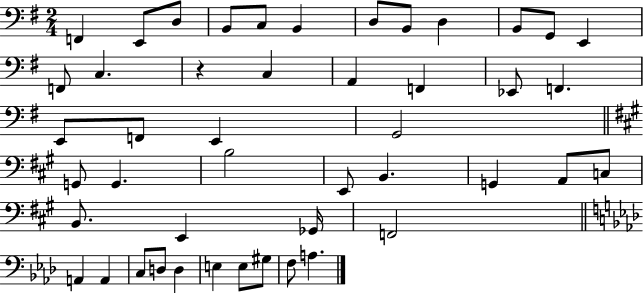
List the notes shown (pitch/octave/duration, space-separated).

F2/q E2/e D3/e B2/e C3/e B2/q D3/e B2/e D3/q B2/e G2/e E2/q F2/e C3/q. R/q C3/q A2/q F2/q Eb2/e F2/q. E2/e F2/e E2/q G2/h G2/e G2/q. B3/h E2/e B2/q. G2/q A2/e C3/e B2/e. E2/q Gb2/s F2/h A2/q A2/q C3/e D3/e D3/q E3/q E3/e G#3/e F3/e A3/q.